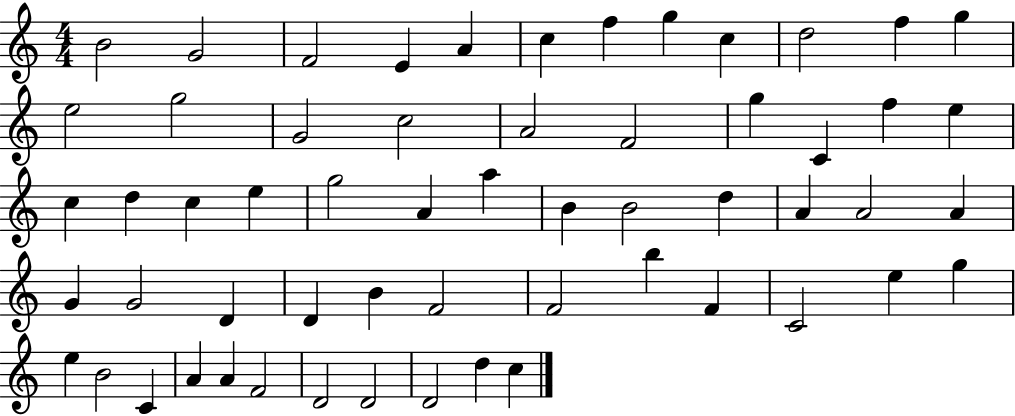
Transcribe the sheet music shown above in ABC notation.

X:1
T:
M:4/4
L:1/8
K:C
B4 G4 | F4 E2 A2 | c2 f2 g2 c2 | d4 f2 g2 |
e4 g4 | G4 c4 | A4 F4 | g2 C2 f2 e2 |
c2 d2 c2 e2 | g4 A2 a2 | B2 B4 d2 | A2 A4 A2 |
G2 G4 D2 | D2 B2 F4 | F4 b2 F2 | C4 e2 g2 |
e2 B4 C2 | A2 A2 F4 | D4 D4 | D4 d2 c2 |]